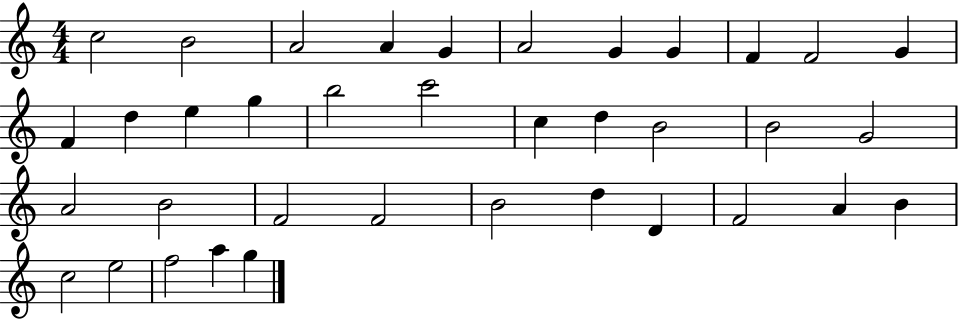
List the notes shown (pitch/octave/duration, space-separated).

C5/h B4/h A4/h A4/q G4/q A4/h G4/q G4/q F4/q F4/h G4/q F4/q D5/q E5/q G5/q B5/h C6/h C5/q D5/q B4/h B4/h G4/h A4/h B4/h F4/h F4/h B4/h D5/q D4/q F4/h A4/q B4/q C5/h E5/h F5/h A5/q G5/q